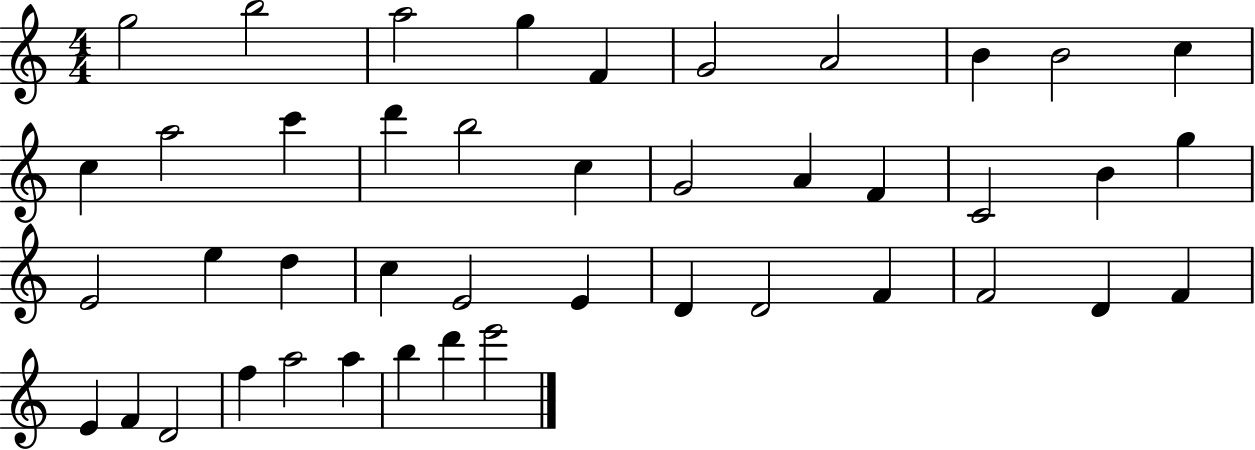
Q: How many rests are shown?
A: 0